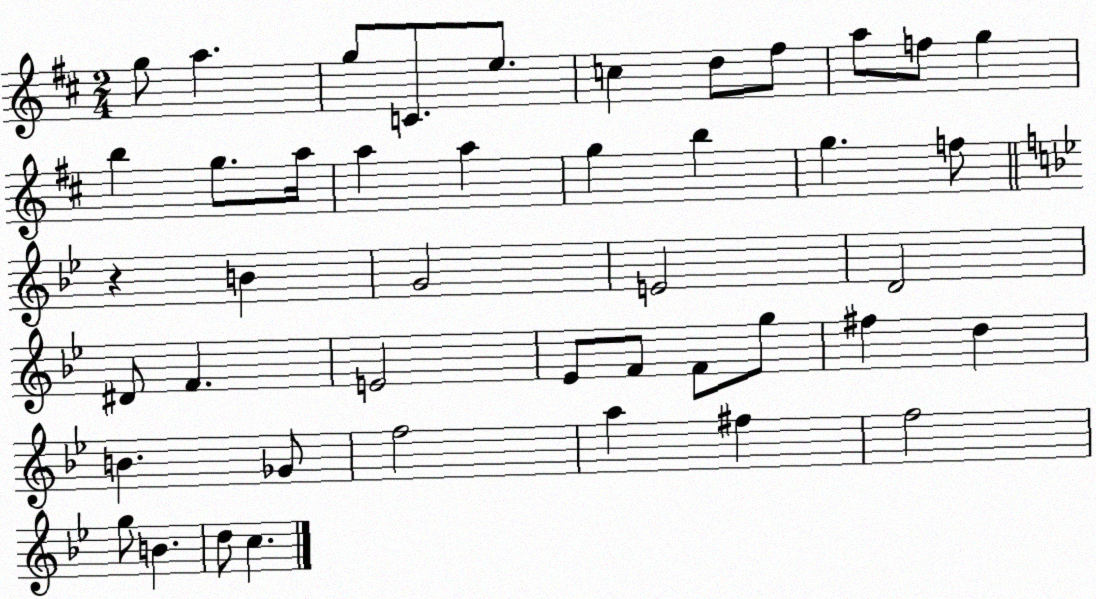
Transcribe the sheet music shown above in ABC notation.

X:1
T:
M:2/4
L:1/8
K:D
g a3 | g =C3/2 e3/2 | =c2 d f | a =f g2 |
b2 g3/2 a/2 | a2 a2 | g2 b2 | g3 =f ||
K:Bb
z2 =B2 | G4 | =E4 | D4 |
^D F3 | =E4 | E F F g | ^f2 d2 |
=B3 _G | f4 | a2 ^f2 | f4 |
g =B3 | d c3 |]